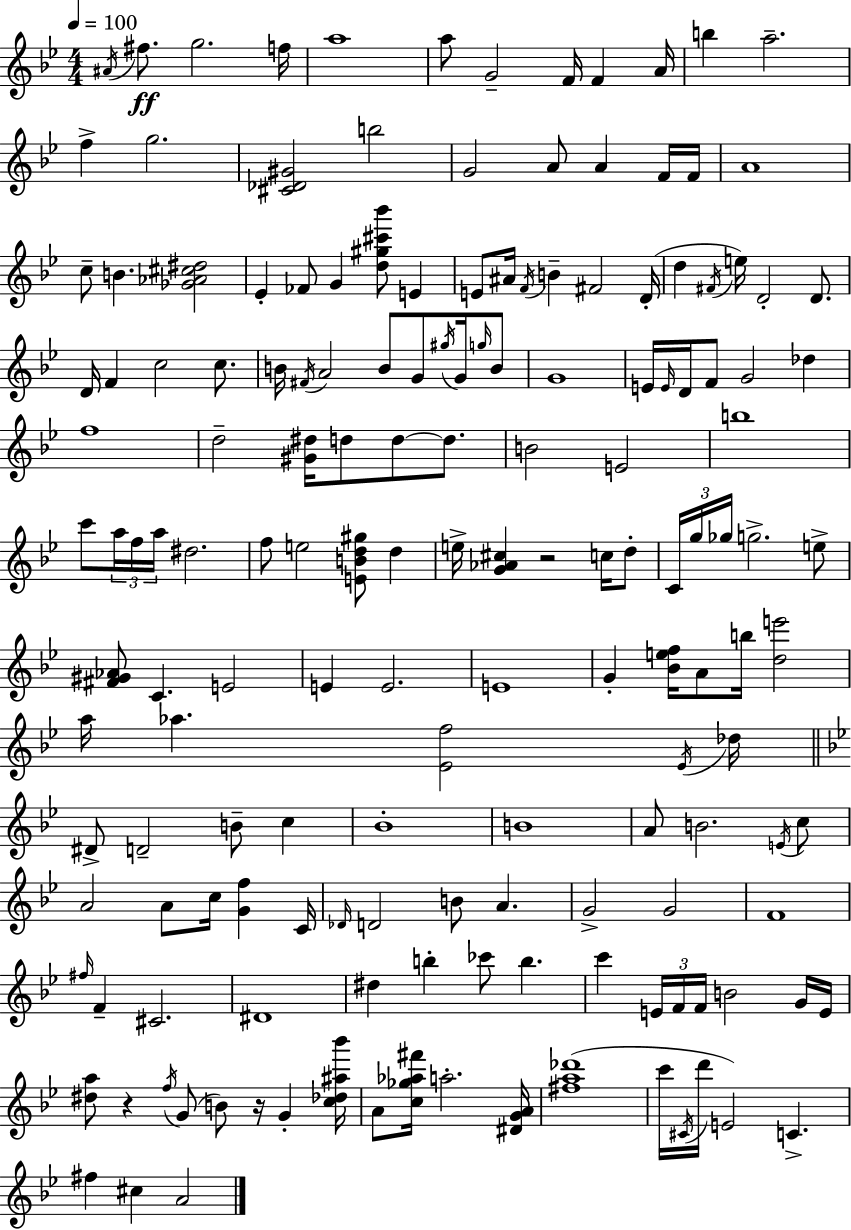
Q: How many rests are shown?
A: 3